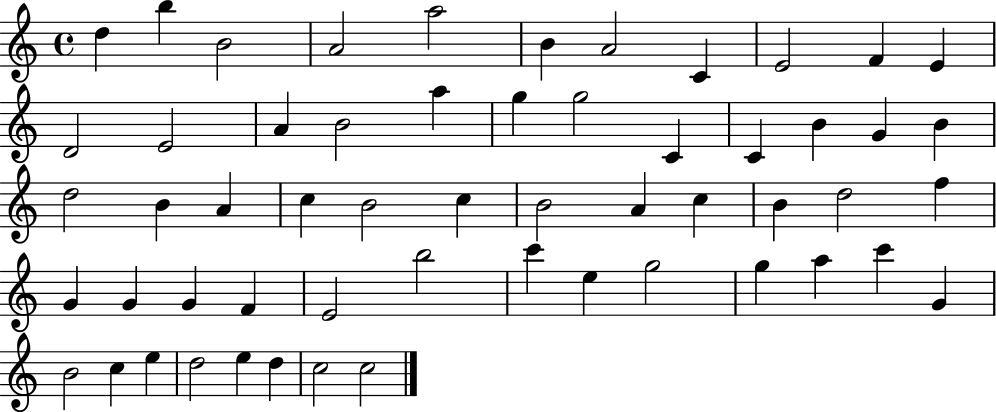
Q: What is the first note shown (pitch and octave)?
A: D5